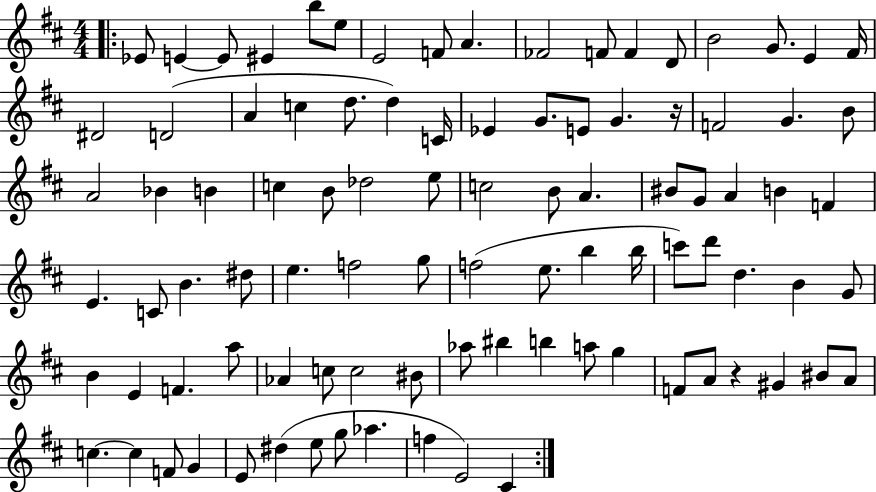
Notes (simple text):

Eb4/e E4/q E4/e E#4/q B5/e E5/e E4/h F4/e A4/q. Fb4/h F4/e F4/q D4/e B4/h G4/e. E4/q F#4/s D#4/h D4/h A4/q C5/q D5/e. D5/q C4/s Eb4/q G4/e. E4/e G4/q. R/s F4/h G4/q. B4/e A4/h Bb4/q B4/q C5/q B4/e Db5/h E5/e C5/h B4/e A4/q. B#4/e G4/e A4/q B4/q F4/q E4/q. C4/e B4/q. D#5/e E5/q. F5/h G5/e F5/h E5/e. B5/q B5/s C6/e D6/e D5/q. B4/q G4/e B4/q E4/q F4/q. A5/e Ab4/q C5/e C5/h B#4/e Ab5/e B#5/q B5/q A5/e G5/q F4/e A4/e R/q G#4/q B#4/e A4/e C5/q. C5/q F4/e G4/q E4/e D#5/q E5/e G5/e Ab5/q. F5/q E4/h C#4/q